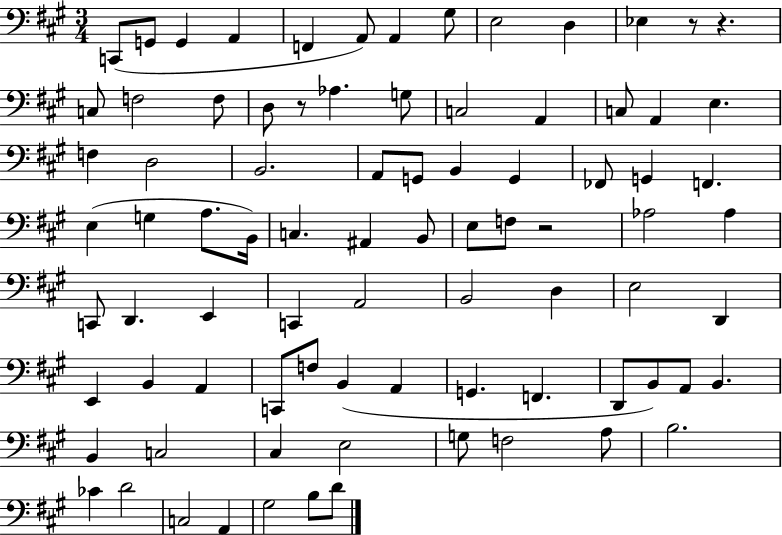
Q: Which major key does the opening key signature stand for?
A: A major